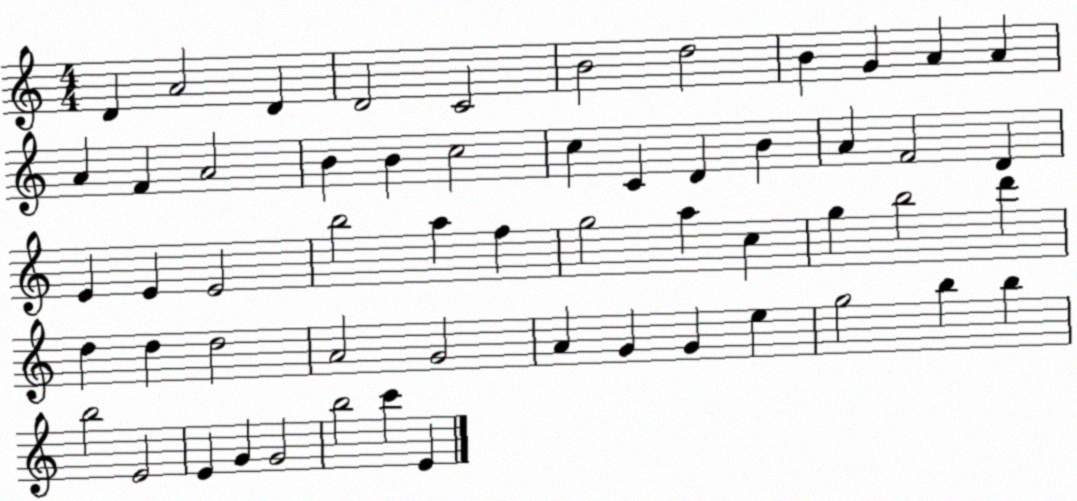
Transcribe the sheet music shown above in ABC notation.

X:1
T:
M:4/4
L:1/8
K:C
D2 A4 D2 | D4 C4 | B4 d4 | B2 G2 A2 A2 |
A2 F2 A4 | B2 B2 c4 | c2 C2 D2 B2 | A2 F4 D2 |
E2 E2 E4 | b4 a2 f2 | g4 a2 c2 | g2 b4 d'2 |
d2 d2 d4 | A4 G4 | A2 G2 G2 e2 | g4 b2 b2 |
b4 E4 | E2 G2 G4 | b4 c'2 E2 |]